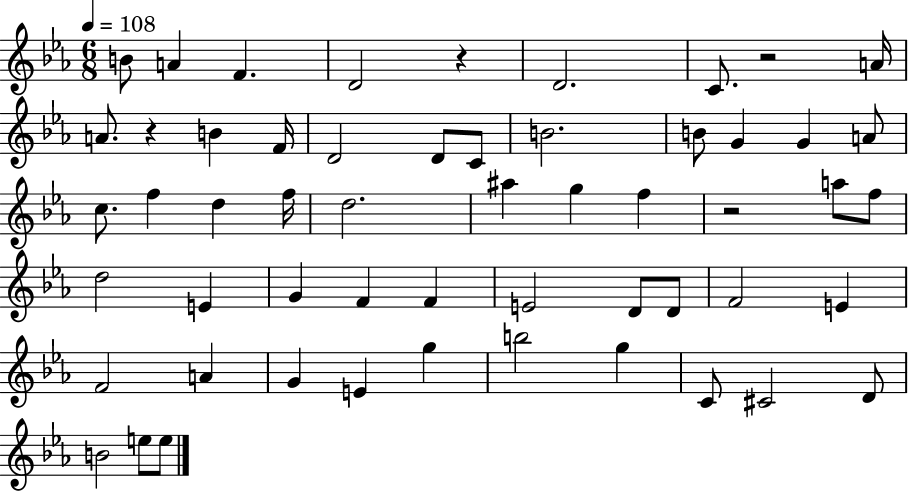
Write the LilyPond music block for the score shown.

{
  \clef treble
  \numericTimeSignature
  \time 6/8
  \key ees \major
  \tempo 4 = 108
  b'8 a'4 f'4. | d'2 r4 | d'2. | c'8. r2 a'16 | \break a'8. r4 b'4 f'16 | d'2 d'8 c'8 | b'2. | b'8 g'4 g'4 a'8 | \break c''8. f''4 d''4 f''16 | d''2. | ais''4 g''4 f''4 | r2 a''8 f''8 | \break d''2 e'4 | g'4 f'4 f'4 | e'2 d'8 d'8 | f'2 e'4 | \break f'2 a'4 | g'4 e'4 g''4 | b''2 g''4 | c'8 cis'2 d'8 | \break b'2 e''8 e''8 | \bar "|."
}